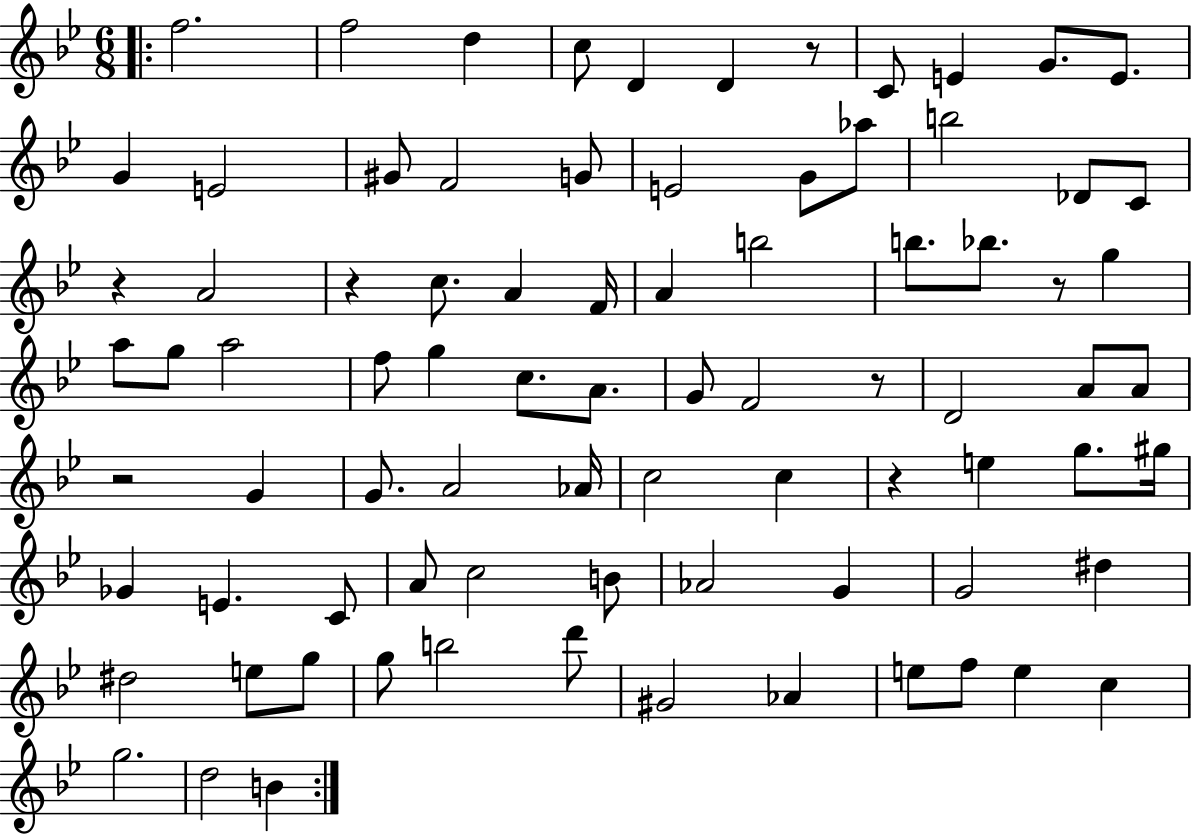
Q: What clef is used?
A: treble